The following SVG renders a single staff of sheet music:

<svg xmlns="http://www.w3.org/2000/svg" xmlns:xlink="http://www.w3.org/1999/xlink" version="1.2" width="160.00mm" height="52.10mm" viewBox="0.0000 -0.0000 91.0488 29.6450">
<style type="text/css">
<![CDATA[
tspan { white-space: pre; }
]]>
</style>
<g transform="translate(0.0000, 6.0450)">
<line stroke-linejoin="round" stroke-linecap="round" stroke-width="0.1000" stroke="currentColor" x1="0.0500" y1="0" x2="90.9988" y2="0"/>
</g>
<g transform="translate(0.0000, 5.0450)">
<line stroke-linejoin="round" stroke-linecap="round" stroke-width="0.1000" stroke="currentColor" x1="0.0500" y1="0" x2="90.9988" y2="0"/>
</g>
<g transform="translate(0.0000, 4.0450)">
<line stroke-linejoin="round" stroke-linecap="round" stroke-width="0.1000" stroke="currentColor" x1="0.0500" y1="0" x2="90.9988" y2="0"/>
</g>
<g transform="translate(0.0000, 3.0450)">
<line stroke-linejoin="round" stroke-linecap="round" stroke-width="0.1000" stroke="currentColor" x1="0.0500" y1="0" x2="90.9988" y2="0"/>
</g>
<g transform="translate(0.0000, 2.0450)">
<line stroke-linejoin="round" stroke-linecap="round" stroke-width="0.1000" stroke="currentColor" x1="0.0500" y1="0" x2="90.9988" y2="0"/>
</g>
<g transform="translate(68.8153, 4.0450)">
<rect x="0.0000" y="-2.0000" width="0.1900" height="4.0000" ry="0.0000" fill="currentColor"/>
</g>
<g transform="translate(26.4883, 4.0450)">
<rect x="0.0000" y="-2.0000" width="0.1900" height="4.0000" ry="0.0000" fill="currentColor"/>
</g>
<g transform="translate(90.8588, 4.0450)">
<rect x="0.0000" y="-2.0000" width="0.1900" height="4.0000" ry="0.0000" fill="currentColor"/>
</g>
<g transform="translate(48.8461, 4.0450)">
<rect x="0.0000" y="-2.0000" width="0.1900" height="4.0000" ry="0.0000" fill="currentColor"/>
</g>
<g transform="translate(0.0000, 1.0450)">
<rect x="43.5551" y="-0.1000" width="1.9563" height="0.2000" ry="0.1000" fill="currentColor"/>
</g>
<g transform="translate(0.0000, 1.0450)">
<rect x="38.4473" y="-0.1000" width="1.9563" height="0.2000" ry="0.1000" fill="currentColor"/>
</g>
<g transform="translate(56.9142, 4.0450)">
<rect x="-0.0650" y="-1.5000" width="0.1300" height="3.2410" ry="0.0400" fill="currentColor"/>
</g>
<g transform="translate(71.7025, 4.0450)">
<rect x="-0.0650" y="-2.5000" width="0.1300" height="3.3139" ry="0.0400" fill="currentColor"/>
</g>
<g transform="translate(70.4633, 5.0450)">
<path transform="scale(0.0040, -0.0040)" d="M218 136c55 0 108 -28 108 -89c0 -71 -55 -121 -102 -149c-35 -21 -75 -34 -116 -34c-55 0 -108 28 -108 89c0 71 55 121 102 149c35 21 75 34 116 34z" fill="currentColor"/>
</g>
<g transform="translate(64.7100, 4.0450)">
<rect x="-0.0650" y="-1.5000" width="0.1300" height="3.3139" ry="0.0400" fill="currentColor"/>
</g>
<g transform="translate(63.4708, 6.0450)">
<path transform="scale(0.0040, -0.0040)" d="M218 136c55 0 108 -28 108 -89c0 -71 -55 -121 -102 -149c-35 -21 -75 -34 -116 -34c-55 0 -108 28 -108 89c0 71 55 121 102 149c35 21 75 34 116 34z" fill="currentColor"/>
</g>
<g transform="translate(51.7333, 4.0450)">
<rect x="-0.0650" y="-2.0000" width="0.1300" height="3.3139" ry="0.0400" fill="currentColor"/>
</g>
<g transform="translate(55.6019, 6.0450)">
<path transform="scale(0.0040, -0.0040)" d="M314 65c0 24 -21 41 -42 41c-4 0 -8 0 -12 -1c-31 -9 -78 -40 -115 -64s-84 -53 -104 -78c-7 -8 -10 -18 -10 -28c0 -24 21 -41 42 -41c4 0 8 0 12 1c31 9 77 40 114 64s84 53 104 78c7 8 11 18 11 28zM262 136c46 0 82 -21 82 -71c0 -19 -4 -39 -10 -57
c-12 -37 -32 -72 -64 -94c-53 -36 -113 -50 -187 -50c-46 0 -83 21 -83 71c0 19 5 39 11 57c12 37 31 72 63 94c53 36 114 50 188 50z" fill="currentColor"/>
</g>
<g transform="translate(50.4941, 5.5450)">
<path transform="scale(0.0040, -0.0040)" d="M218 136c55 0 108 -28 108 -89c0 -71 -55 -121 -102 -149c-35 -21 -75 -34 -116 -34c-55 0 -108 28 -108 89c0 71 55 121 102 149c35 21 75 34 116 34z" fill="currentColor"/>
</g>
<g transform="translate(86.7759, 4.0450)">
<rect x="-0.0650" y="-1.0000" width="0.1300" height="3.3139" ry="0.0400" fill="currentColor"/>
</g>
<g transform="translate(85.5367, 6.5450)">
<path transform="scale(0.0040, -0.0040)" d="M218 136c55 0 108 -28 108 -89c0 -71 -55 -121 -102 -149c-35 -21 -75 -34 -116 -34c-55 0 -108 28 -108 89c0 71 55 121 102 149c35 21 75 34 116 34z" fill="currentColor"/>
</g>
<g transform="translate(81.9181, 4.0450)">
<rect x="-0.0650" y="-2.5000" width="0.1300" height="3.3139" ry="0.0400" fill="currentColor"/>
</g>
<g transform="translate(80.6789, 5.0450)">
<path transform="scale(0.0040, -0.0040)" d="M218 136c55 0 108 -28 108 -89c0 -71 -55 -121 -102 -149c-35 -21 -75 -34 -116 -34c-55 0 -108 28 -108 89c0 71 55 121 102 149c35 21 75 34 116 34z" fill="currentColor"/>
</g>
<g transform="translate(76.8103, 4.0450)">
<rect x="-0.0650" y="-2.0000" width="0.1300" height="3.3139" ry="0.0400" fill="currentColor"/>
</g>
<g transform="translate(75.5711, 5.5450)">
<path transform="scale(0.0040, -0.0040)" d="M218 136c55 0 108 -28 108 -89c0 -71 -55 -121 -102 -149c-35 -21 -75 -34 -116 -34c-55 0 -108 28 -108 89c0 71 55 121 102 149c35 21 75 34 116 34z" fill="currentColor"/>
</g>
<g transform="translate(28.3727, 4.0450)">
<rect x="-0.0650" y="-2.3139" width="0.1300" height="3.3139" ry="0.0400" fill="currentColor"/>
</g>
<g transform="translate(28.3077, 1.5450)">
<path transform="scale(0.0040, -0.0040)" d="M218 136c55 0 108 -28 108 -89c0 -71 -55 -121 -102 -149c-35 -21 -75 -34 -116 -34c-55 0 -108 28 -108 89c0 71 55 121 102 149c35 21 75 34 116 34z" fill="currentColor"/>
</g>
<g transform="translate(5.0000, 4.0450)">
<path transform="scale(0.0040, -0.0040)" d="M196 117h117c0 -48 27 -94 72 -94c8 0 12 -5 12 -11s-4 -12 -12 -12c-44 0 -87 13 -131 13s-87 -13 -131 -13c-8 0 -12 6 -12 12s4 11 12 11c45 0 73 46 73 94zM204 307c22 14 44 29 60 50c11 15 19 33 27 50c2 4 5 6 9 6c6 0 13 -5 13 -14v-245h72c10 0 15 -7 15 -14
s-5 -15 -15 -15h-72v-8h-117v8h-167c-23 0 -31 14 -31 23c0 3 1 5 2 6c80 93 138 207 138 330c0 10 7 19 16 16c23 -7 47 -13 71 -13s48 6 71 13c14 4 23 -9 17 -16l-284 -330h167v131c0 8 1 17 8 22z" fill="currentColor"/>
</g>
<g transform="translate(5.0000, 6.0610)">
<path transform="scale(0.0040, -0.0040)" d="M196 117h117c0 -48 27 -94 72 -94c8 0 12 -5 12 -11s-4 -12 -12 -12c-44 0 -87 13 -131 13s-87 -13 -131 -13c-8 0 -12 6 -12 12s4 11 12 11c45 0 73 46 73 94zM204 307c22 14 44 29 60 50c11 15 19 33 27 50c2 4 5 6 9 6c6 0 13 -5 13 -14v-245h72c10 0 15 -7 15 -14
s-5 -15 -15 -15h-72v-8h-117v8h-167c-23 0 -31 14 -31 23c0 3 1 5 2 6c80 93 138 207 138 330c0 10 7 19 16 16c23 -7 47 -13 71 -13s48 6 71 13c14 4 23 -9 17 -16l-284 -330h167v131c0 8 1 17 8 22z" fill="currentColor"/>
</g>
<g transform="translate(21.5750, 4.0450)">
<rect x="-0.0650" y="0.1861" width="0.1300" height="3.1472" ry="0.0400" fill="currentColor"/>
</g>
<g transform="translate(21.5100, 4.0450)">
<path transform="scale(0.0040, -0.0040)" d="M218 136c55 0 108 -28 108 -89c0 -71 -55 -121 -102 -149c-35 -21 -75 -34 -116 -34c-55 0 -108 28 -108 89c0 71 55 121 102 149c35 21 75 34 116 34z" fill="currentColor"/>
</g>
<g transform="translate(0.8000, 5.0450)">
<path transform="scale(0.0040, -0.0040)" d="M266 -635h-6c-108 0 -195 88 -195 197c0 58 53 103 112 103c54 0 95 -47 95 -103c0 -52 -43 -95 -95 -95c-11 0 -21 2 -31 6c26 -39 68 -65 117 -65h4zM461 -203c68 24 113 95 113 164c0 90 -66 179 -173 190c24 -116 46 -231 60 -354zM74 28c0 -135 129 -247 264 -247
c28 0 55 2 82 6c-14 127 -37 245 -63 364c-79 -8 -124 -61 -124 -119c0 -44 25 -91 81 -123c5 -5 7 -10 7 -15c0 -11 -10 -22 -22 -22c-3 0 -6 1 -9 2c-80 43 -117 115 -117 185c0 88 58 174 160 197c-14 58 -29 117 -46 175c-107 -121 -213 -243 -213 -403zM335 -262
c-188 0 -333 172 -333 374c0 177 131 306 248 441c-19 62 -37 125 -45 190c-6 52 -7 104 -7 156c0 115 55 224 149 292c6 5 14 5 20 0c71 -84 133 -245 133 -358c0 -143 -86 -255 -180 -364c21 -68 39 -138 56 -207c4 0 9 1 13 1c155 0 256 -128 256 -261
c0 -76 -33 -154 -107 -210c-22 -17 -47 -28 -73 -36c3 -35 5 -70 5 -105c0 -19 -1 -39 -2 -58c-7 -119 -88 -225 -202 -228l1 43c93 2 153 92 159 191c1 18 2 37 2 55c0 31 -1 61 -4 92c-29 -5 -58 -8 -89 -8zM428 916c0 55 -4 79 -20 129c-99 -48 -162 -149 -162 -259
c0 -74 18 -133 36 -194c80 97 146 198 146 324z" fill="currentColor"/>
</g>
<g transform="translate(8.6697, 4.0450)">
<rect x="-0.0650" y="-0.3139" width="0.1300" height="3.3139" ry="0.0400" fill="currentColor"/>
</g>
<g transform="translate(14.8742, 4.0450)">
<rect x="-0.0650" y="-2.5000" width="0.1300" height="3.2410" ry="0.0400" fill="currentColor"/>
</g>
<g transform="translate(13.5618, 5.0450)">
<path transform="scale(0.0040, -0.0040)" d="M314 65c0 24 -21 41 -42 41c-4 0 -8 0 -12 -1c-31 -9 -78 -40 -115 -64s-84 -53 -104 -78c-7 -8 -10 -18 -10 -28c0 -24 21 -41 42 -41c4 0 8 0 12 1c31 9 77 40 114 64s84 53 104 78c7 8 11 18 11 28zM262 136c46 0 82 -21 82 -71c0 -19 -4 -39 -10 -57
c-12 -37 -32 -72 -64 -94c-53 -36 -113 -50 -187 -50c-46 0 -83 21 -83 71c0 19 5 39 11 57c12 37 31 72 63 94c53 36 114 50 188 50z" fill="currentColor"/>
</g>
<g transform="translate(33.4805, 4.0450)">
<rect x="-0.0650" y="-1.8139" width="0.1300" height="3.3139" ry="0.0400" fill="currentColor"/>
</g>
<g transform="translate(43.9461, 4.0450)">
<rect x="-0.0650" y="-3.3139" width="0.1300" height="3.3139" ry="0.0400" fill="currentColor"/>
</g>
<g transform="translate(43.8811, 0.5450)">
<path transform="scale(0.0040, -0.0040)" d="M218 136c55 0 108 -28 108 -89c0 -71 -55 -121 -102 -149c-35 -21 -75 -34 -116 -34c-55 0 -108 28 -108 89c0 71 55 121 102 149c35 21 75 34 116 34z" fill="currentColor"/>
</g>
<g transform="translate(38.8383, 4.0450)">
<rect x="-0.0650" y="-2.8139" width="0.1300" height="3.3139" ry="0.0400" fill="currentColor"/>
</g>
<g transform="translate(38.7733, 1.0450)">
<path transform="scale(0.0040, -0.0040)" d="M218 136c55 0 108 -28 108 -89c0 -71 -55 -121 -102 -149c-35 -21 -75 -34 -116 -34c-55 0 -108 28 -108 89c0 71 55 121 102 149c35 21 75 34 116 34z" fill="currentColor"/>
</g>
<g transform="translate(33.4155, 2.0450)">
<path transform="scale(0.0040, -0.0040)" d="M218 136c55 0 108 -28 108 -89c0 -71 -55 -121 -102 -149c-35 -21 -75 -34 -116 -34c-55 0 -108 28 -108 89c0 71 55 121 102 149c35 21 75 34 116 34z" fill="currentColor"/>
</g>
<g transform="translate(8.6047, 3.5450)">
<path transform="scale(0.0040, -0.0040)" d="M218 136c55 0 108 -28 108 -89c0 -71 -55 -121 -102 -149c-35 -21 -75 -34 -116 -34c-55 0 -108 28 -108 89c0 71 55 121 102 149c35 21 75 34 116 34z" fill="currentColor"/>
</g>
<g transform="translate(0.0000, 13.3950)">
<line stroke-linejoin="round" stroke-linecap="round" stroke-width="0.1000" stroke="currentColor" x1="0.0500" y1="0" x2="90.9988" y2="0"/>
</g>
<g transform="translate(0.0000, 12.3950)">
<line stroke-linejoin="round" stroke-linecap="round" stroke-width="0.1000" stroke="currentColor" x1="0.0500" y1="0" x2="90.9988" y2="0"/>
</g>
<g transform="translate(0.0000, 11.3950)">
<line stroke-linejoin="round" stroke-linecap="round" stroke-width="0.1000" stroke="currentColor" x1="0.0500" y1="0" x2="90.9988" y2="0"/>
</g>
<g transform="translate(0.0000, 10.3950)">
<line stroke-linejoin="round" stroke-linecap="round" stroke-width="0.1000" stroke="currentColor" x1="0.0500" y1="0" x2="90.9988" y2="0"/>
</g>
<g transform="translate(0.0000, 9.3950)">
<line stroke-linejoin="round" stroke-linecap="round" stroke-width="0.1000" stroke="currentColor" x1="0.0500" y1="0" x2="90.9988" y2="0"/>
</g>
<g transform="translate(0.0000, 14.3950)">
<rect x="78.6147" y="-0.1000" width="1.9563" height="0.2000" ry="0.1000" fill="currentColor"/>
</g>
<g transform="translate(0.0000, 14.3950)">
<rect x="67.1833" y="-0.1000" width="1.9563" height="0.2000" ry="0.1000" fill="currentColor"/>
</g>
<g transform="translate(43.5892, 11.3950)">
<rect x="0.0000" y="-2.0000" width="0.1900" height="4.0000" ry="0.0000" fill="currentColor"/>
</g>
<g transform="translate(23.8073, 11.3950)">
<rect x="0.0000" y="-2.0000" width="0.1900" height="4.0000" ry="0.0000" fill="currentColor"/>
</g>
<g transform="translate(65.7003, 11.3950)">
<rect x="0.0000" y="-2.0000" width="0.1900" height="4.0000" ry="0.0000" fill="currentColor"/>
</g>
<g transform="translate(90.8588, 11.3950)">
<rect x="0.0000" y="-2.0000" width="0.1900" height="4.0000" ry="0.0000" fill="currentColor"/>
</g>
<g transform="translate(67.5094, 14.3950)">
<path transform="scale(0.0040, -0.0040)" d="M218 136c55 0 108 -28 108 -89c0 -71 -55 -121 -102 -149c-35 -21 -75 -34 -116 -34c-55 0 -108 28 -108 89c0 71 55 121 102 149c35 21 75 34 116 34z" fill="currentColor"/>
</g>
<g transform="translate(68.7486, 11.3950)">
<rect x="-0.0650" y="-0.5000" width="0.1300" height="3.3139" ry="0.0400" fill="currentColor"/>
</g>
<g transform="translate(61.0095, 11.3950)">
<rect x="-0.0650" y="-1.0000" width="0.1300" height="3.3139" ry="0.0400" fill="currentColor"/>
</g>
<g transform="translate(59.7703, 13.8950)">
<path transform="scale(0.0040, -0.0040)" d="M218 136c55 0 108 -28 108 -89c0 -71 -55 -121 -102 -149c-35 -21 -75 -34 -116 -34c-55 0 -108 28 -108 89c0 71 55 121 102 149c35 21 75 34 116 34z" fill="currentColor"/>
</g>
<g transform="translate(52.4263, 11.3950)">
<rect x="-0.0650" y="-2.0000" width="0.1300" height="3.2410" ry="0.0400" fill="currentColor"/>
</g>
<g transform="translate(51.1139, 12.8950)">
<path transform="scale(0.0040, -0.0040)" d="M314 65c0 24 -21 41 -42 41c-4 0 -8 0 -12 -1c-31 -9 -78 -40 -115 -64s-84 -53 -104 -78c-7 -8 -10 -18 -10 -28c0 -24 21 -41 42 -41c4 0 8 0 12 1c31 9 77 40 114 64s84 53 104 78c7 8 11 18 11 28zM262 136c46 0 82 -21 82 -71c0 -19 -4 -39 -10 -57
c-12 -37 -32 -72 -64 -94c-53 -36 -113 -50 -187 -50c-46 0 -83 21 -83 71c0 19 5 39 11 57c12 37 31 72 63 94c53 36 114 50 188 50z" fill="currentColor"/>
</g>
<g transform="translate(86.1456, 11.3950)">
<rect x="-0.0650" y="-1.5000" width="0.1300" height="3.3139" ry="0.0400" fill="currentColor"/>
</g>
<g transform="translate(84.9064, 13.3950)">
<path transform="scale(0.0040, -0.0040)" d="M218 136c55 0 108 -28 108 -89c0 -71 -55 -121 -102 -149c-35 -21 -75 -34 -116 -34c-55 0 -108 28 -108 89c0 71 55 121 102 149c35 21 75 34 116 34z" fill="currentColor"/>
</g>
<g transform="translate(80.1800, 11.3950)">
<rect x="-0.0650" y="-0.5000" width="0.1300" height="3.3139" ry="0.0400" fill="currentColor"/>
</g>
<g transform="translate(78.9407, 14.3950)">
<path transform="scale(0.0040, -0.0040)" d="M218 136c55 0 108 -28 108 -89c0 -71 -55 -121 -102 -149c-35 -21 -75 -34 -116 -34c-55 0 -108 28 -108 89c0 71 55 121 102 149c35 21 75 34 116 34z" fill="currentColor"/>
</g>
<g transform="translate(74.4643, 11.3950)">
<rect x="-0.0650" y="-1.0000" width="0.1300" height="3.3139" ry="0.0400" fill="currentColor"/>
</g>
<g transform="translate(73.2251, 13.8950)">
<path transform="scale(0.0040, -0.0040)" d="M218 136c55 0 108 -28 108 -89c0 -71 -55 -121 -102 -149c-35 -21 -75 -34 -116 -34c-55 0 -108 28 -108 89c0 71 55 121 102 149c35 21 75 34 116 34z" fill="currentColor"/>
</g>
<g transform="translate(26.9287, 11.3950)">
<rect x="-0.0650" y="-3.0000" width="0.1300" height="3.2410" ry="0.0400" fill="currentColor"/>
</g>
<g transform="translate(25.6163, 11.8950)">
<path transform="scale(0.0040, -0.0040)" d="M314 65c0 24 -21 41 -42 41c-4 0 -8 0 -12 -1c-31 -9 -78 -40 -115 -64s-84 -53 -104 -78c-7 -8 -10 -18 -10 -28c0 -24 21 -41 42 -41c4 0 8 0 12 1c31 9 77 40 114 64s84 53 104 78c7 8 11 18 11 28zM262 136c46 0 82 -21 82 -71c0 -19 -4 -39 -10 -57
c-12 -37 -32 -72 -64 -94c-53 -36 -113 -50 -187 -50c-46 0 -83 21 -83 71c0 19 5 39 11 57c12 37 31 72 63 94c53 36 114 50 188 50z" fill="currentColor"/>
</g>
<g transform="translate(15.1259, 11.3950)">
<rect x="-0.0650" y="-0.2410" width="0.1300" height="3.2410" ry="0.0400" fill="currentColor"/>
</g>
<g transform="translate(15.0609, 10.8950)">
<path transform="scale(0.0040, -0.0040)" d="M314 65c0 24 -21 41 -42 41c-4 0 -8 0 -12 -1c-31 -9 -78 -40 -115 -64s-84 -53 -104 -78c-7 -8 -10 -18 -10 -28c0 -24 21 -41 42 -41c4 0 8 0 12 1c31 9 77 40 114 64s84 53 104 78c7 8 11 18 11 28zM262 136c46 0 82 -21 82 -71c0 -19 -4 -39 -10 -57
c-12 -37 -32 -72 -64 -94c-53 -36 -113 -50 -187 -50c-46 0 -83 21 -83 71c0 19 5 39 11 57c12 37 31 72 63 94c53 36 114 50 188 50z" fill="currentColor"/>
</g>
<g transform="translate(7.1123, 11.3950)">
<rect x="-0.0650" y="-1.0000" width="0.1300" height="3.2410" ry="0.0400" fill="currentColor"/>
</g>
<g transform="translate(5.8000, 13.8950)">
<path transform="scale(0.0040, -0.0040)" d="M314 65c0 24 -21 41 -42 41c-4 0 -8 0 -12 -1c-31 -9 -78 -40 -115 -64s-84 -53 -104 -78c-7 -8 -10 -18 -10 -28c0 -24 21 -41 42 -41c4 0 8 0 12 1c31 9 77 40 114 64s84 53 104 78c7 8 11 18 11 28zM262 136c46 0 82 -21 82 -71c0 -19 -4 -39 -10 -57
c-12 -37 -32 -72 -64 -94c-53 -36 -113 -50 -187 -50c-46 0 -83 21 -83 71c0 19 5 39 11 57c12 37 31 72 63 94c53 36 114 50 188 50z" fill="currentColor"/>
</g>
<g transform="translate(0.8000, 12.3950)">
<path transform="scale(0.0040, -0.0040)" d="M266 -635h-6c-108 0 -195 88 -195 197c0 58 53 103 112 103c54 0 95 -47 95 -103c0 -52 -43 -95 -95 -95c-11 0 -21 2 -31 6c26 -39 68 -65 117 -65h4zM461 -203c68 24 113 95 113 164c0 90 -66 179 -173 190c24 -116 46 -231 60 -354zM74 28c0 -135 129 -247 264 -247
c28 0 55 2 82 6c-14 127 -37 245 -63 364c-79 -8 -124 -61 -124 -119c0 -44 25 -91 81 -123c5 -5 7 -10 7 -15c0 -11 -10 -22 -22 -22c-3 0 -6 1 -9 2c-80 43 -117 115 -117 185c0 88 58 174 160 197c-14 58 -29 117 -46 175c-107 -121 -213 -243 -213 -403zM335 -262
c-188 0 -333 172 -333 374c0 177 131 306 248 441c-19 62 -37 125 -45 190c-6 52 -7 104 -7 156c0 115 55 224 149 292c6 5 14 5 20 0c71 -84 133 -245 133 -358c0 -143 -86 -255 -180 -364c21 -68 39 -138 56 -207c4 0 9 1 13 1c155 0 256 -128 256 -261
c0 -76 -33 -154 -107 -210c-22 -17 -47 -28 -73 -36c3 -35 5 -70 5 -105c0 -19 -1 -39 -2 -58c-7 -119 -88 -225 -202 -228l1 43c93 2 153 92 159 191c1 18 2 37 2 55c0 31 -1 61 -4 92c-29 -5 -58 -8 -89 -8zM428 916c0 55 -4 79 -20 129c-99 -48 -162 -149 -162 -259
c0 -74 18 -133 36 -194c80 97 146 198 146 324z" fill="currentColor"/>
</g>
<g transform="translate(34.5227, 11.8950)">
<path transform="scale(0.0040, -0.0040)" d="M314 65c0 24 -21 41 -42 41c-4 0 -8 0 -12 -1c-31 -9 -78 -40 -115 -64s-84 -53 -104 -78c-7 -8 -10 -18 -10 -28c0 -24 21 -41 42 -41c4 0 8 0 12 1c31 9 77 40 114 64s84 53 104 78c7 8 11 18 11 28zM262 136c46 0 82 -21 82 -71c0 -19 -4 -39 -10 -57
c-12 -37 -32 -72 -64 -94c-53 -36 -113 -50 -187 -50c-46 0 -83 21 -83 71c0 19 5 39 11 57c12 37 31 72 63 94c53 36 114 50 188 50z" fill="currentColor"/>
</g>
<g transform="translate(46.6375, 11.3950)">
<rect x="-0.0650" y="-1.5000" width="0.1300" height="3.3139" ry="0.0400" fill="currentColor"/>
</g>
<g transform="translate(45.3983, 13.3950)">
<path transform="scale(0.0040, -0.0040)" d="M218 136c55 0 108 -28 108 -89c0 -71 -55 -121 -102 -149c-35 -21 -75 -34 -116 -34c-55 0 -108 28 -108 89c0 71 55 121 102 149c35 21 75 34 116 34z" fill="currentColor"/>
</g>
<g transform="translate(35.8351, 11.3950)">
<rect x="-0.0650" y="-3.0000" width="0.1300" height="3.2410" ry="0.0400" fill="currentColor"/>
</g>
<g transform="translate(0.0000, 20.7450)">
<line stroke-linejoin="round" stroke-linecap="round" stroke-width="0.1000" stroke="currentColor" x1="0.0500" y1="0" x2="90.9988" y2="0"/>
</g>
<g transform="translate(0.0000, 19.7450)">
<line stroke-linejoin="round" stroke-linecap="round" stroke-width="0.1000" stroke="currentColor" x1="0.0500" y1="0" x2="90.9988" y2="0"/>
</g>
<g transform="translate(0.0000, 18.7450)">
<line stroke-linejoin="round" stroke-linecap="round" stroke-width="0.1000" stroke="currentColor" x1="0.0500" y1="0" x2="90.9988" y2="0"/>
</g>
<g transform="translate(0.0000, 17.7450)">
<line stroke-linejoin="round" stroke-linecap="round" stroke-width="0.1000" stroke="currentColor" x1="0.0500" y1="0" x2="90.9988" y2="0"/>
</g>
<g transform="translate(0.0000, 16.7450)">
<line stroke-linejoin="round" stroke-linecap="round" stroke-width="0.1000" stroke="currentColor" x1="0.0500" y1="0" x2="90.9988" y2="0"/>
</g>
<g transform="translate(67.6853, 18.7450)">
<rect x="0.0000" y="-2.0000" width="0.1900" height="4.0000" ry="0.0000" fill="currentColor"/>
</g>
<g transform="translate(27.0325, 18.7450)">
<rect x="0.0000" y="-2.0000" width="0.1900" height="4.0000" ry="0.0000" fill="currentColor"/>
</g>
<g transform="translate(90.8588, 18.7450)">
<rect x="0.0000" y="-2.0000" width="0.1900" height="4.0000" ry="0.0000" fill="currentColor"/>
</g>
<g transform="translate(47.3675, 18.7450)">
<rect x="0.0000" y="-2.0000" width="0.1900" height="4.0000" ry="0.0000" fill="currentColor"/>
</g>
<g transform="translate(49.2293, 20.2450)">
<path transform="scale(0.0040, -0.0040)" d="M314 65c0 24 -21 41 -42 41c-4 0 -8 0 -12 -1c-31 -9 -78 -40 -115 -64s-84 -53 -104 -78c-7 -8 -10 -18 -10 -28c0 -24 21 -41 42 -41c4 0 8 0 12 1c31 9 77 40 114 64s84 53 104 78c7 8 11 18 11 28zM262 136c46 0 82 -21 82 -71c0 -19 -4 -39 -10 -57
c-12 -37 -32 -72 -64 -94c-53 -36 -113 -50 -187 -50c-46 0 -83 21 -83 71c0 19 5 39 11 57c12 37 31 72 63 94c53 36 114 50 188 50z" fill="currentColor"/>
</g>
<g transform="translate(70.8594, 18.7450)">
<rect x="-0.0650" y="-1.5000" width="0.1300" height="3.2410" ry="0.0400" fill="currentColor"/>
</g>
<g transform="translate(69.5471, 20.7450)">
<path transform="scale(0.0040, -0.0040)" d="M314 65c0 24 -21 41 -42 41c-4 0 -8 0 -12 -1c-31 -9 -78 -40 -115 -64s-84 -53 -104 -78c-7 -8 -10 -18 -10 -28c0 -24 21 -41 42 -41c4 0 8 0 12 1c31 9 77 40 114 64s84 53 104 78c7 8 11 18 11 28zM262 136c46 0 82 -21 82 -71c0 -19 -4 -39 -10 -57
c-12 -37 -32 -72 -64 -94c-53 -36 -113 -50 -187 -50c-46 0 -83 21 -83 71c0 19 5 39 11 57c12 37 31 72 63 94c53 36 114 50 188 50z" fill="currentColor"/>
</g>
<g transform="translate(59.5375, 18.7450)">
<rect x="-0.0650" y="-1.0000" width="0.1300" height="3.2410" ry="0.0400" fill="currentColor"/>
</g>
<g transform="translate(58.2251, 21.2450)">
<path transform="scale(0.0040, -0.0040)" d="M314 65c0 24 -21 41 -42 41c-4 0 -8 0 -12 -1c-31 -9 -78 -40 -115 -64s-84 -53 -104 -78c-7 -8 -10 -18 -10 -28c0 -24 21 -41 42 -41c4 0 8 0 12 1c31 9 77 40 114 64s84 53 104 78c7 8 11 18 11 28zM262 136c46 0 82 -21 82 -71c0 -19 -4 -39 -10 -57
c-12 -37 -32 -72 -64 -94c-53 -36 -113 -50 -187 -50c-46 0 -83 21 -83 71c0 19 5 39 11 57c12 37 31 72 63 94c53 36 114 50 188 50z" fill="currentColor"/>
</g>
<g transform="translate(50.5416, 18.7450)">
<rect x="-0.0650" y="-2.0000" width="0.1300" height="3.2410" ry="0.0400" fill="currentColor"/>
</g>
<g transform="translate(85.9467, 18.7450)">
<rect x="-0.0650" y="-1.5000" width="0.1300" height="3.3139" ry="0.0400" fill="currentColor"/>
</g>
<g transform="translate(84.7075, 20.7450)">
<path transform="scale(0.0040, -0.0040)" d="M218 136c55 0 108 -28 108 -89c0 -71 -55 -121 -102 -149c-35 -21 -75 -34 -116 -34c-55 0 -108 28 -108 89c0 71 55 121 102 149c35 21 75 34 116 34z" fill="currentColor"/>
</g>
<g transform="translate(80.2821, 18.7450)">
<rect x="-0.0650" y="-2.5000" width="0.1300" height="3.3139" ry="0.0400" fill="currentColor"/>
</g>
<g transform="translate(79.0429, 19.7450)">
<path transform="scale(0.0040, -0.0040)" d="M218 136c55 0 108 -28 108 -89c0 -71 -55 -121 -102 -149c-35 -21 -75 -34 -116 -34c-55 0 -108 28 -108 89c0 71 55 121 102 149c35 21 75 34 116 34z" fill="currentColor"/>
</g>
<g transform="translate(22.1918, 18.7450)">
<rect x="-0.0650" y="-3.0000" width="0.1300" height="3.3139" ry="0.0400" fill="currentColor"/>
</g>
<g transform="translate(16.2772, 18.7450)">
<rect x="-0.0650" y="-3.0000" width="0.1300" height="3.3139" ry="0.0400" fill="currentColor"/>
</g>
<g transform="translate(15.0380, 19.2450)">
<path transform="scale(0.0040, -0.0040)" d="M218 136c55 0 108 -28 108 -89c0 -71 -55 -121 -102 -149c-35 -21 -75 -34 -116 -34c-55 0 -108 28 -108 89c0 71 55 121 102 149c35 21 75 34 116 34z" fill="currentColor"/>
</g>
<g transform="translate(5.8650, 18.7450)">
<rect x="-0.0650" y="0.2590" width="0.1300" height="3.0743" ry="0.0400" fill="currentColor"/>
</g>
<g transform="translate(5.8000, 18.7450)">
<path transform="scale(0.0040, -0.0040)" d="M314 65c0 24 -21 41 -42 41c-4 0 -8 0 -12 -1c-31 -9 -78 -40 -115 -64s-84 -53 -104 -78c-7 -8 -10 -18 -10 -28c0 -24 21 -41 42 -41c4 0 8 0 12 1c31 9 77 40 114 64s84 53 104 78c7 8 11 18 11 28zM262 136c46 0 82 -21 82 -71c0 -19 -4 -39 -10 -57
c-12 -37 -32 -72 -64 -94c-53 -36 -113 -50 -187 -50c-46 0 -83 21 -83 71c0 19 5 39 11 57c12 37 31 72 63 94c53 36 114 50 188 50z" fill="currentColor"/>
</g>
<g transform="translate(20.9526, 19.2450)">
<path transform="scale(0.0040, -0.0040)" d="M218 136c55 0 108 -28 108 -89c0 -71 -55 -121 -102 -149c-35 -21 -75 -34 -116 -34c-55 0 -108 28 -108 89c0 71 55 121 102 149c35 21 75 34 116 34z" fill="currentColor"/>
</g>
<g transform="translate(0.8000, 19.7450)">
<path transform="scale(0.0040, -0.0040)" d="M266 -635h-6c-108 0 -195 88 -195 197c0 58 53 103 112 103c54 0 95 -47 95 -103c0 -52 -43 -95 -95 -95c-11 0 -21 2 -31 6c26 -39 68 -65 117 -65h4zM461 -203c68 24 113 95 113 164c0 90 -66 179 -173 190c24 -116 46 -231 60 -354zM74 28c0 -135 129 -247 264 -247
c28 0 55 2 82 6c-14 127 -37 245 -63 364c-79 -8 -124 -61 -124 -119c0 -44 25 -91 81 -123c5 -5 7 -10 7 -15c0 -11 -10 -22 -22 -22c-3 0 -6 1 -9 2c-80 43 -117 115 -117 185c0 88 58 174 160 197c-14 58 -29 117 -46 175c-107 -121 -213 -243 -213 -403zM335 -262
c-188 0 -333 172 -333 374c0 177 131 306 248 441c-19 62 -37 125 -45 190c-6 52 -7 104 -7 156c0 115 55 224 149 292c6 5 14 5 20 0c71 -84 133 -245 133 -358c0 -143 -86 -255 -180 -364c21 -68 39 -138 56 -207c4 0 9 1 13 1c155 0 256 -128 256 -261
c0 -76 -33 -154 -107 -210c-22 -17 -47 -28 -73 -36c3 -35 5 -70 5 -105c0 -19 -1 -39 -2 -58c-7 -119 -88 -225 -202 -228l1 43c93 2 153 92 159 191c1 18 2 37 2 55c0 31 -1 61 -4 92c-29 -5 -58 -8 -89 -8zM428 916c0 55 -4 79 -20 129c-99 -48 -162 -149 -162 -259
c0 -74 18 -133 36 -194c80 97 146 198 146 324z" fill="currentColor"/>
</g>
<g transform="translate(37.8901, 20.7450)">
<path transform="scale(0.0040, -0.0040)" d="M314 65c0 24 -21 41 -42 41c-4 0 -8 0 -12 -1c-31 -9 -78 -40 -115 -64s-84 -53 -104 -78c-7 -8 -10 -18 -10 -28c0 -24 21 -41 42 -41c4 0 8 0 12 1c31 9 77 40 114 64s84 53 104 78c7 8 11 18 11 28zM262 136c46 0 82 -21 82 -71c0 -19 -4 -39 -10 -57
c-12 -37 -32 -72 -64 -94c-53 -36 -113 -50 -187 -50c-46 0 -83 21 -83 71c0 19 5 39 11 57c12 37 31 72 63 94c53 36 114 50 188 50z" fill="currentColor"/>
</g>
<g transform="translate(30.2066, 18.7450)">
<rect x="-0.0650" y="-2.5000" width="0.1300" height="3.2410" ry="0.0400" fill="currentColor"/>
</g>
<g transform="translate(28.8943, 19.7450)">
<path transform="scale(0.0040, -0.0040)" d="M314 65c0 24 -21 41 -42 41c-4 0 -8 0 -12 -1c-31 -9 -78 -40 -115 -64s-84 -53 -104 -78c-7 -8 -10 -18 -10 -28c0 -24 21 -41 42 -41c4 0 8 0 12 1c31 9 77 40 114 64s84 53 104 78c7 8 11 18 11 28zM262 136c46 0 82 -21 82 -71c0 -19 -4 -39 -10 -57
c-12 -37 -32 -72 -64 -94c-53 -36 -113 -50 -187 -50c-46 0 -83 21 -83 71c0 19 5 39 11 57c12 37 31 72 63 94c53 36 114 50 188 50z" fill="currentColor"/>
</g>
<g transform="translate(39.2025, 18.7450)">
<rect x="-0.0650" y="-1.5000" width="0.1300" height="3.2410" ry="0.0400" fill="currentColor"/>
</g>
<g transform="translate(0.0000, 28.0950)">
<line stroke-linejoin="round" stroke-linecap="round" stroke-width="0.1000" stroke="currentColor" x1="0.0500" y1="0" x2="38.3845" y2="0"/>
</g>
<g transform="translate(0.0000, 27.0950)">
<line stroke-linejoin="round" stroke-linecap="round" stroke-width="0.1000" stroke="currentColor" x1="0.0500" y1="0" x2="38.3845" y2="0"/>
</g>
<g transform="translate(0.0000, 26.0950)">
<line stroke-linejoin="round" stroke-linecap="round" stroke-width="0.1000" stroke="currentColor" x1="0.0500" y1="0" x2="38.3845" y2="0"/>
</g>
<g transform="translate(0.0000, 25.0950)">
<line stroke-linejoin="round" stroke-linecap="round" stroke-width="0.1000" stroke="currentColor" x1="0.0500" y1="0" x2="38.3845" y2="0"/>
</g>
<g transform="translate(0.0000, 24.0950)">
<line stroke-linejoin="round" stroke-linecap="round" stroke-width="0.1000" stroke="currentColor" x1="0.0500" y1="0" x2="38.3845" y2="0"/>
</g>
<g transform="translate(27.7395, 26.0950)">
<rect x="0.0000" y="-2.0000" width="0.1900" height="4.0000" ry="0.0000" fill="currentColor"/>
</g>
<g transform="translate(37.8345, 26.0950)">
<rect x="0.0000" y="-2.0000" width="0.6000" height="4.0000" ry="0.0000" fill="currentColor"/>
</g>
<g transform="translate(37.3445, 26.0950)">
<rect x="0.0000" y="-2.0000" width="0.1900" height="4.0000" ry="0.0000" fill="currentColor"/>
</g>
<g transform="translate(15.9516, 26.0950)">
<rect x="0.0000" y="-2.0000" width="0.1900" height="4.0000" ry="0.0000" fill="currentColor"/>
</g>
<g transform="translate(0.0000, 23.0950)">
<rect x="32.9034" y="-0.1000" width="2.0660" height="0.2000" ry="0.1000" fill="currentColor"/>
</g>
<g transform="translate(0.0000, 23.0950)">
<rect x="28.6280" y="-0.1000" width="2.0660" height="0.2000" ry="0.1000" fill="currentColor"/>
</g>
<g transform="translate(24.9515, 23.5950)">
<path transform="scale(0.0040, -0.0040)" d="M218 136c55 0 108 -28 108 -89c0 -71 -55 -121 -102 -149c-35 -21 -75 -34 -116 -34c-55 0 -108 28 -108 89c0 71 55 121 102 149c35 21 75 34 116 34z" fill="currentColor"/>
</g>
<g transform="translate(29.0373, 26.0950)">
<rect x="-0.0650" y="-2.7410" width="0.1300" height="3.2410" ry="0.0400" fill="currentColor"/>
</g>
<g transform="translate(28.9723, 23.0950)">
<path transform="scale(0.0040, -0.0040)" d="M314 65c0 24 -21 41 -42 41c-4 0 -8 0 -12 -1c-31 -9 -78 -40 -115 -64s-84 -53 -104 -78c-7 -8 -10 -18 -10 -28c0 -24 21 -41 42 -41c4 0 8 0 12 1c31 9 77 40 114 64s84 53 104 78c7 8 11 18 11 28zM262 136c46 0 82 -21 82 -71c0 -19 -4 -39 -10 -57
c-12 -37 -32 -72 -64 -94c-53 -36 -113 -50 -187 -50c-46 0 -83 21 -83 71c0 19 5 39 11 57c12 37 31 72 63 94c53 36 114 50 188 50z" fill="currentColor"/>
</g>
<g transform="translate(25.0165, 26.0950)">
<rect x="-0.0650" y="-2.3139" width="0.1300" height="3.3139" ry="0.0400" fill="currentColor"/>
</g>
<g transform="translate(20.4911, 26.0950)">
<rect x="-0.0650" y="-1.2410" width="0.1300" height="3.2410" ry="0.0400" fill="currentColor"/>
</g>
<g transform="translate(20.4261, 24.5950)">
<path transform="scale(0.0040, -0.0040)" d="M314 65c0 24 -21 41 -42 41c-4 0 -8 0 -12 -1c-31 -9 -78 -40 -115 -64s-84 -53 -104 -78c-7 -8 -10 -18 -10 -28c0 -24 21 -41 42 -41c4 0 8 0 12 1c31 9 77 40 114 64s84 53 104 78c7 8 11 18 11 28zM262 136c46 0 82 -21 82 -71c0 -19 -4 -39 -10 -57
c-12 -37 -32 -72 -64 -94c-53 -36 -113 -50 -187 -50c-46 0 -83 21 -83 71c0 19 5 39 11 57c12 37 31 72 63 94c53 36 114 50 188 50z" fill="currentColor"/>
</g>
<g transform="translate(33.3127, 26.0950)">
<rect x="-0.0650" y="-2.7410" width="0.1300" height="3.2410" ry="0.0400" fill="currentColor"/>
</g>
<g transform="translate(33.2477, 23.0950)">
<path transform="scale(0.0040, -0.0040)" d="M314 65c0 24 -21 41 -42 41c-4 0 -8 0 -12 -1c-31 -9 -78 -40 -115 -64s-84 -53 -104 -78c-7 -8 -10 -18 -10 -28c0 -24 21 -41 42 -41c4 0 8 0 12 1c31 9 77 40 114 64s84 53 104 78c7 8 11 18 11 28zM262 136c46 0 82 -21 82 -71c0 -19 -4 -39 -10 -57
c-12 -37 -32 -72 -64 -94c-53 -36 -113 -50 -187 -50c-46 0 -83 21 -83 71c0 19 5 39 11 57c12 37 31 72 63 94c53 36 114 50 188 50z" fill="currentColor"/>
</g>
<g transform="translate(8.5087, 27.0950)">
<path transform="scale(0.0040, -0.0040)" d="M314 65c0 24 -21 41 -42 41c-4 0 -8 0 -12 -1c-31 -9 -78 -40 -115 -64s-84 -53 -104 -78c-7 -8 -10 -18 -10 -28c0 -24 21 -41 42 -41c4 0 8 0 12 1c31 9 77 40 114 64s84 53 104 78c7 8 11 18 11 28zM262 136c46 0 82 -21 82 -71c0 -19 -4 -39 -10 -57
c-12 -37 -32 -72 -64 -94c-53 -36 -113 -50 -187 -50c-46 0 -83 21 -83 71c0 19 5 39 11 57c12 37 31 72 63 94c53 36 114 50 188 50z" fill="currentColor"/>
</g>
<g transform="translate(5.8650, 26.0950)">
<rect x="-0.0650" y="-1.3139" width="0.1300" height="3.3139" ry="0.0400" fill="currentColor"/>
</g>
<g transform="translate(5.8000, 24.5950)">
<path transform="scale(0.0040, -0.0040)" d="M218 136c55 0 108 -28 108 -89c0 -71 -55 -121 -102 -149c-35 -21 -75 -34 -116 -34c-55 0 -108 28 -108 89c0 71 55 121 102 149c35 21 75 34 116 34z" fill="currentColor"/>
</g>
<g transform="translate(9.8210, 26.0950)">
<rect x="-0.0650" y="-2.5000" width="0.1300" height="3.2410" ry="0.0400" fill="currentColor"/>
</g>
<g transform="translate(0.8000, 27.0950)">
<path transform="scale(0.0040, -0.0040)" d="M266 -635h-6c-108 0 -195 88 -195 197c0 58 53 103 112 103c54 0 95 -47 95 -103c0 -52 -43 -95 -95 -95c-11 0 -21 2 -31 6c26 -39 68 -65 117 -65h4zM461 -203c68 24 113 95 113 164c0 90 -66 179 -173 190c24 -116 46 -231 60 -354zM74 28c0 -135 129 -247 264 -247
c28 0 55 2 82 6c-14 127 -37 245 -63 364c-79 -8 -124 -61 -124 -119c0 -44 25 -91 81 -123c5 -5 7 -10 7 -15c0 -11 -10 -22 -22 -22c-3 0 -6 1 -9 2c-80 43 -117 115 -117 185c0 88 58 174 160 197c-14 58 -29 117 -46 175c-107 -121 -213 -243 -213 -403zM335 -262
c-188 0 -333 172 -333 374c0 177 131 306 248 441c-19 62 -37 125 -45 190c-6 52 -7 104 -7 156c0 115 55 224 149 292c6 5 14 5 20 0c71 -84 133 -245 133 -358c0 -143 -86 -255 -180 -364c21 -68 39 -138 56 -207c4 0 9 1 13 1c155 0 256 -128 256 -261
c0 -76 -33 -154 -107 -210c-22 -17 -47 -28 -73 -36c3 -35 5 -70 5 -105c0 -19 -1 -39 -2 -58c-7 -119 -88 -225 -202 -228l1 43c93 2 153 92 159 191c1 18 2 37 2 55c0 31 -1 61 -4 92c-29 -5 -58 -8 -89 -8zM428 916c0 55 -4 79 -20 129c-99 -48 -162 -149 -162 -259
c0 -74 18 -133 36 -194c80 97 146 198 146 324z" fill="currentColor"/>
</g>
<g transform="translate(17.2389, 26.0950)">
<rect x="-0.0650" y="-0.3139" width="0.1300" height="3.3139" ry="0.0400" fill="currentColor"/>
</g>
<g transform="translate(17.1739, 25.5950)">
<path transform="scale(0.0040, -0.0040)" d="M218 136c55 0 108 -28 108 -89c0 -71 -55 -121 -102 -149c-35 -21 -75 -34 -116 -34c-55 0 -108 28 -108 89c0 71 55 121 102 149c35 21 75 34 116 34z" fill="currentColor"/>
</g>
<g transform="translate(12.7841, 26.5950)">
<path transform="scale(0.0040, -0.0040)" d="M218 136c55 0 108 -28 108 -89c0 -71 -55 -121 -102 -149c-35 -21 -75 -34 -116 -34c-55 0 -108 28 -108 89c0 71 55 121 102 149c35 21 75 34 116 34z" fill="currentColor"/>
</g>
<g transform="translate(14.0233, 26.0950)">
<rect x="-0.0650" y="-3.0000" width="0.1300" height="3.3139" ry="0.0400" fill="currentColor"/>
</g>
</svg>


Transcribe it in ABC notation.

X:1
T:
M:4/4
L:1/8
K:C
c2 G4 B2 | g2 f2 a2 b2 | F2 E4 E2 | G2 F2 G2 D2 |
D4 c4 | A4 A4 | E2 F4 D2 | C2 D2 C2 E2 |
B4 A2 A2 | G4 E4 | F4 D4 | E4 G2 E2 |
e2 G4 A2 | c2 e4 g2 | a4 a4 |]